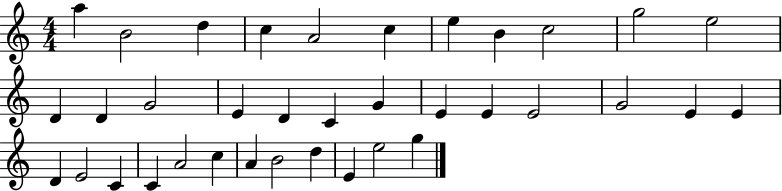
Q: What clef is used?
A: treble